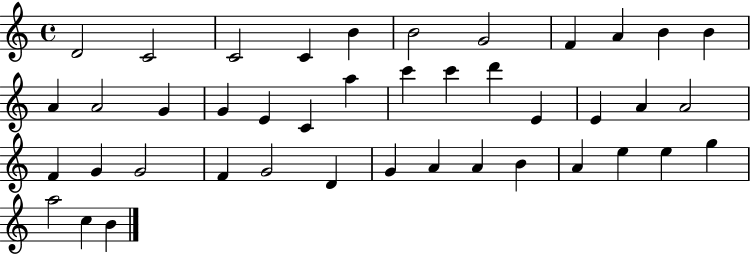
D4/h C4/h C4/h C4/q B4/q B4/h G4/h F4/q A4/q B4/q B4/q A4/q A4/h G4/q G4/q E4/q C4/q A5/q C6/q C6/q D6/q E4/q E4/q A4/q A4/h F4/q G4/q G4/h F4/q G4/h D4/q G4/q A4/q A4/q B4/q A4/q E5/q E5/q G5/q A5/h C5/q B4/q